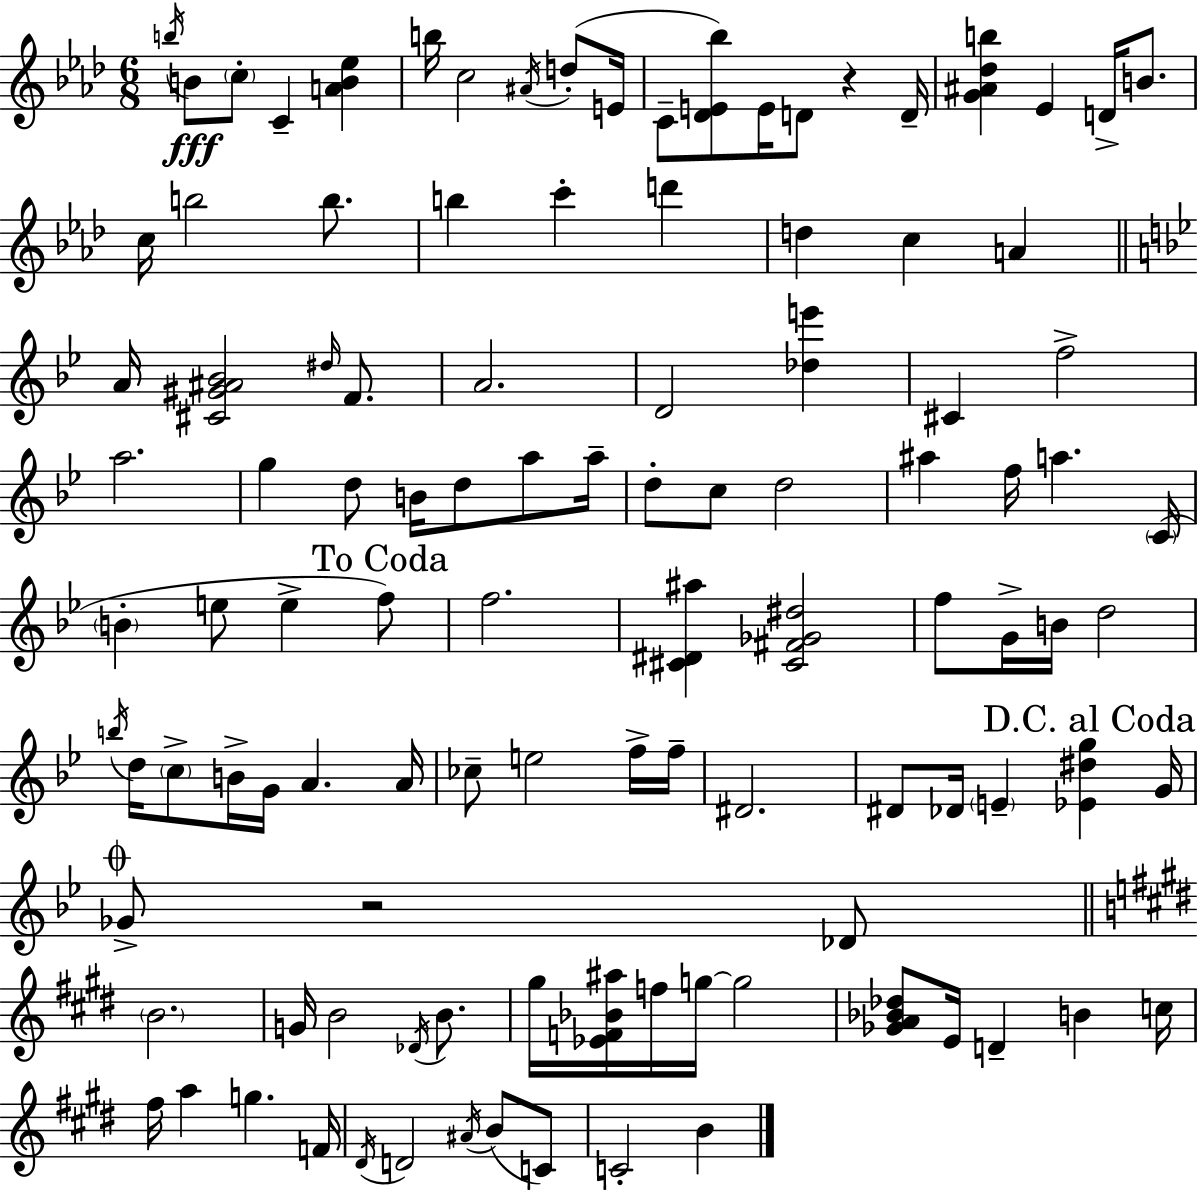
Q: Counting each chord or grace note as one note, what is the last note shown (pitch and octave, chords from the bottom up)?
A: B4